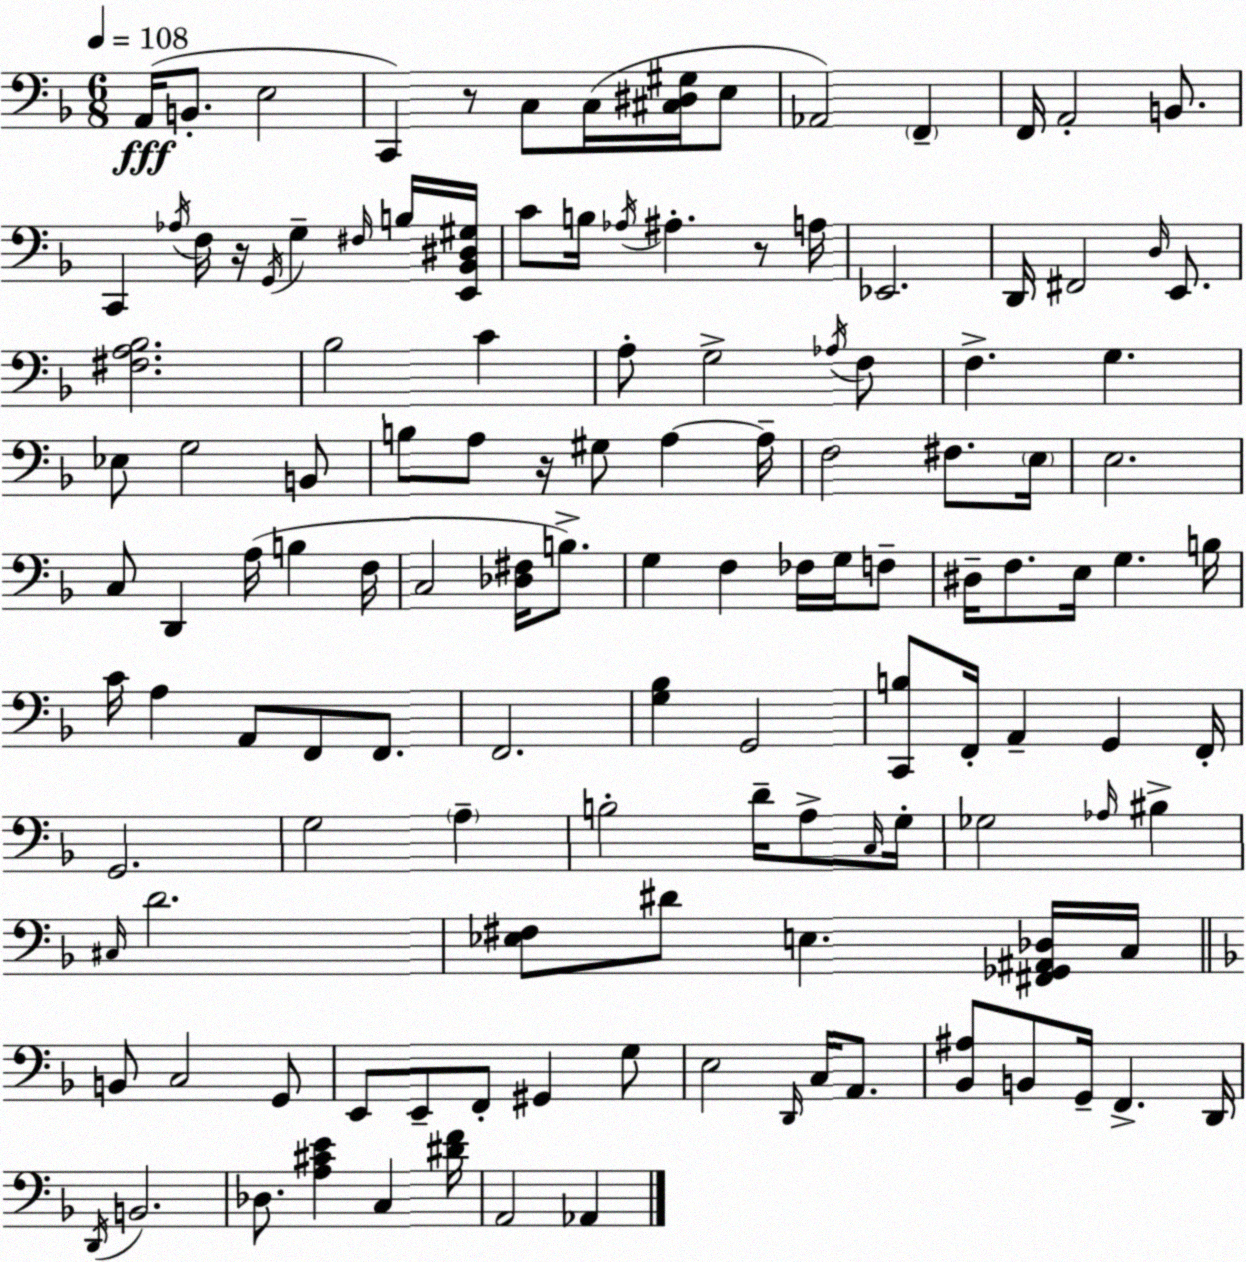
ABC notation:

X:1
T:
M:6/8
L:1/8
Q:1/4=108
K:Dm clef=bass
(!fff!A,,/2 .=B,,3/2 E,4 | C,,2) z C, (C,/2 [^C,^D,^G,]/2 E, | _A,,4) !tenuto!F,,2 | F,,/2 .A,,4 =B,,3/2 |
C,,2 {/_A,/2} F,/2 z/2 {/G,,/2} !tenuto!G,2 {^F,/2} =B,/2 [E,,_B,,^D,^G,]/2 | C =B,/2 {/_A,/2} .^A,3 z =A,/2 | _E,,6 | D,,/2 ^F,,4 {D,/2} E,,3/2 |
[^F,A,B,]6 | B,4 C2 | .A, !accent!G,4 {/_A,/2} F, | !accent!F,3 G,3 |
_E, G,4 =B,, | =B, A, z/2 ^G, A,2- !tenuto!A,/2 | F,4 ^F,3/2 E,/2 | E,6 |
C, D,,2 (A,/2 =B,2 F,/2 | C,4 [_D,^F,]/2 !accent!=B,3/2) | G,2 F,2 _F,/2 G,/2 !tenuto!=F, | !tenuto!^D,/2 F,3/2 E,/2 G,3 =B,/2 |
C/2 A,2 A,, F,, F,,3/2 | F,,6 | [G,B,]2 G,,4 | [C,,=B,] .F,,/2 !tenuto!A,,2 G,,2 .F,,/2 |
G,,6 | G,4 !tenuto!A,2 | .=B,4 !tenuto!D/2 !accent!A, {C,/2} .G,/2 | _G,4 {_A,/2} !accent!^B,2 |
{^C,/2} D6 | [_E,^F,] ^D =E,3 [^F,,_G,,^A,,_D,]/2 C,/2 ||
K:Dm clef=bass
=B,, C,4 G,, | E,, !tenuto!E,, .F,, ^G,,2 =G, | E,4 {D,,/2} C,/2 A,,3/2 | [B,,^A,] =B,, !tenuto!G,,/2 !accent!F,,3 D,,/2 |
{/D,,/2} =B,,6 | _D,3/2 [A,^CE]2 =C,2 [^DF]/2 | A,,4 _A,,2 |]